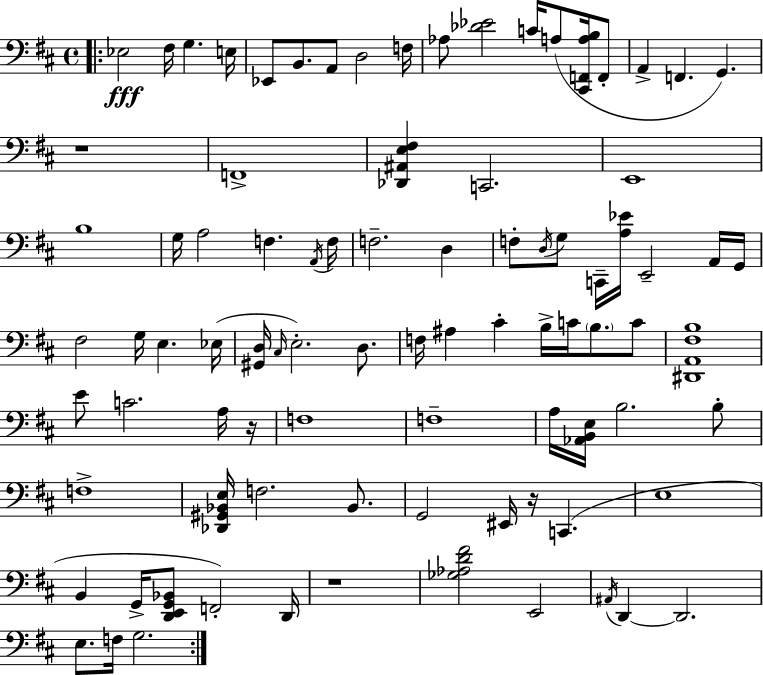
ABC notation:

X:1
T:
M:C
L:1/8
K:D clef=bass
|: !fff!_E,4 F,/2 G,3 =E,/2 | _E,, B,,3/2 A,, D,4 =F,/2 | _A, [_D_E]4 =C/2 (=A, [^C,,=F,,=A,B,]/2 .=F,, | !accent!A,,2 =F,,3 G,,3) |
z8 | !accent!=F,,8 | [_D,,^A,,E,F,]2 =C,,6 | E,,8 |
B,8 | G,/2 A,4 =F,3 {/A,,/2} =F,/2 | !tenuto!=F,6 D,2 | .=F, {/D,/2} G, !tenuto!=C,,/2 [A,_E]/2 !tenuto!=E,,4 A,,/2 G,,/2 |
F,4 G,/2 E,3 (_E,/2 | [^G,,D,]/2 {C,/2} .E,6) D,3/2 | =F,/2 ^A,2 .C2 !accent!B,/2 =C/2 B,3/2 =C | [^D,,A,,F,B,]8 |
E =C6 A,/2 z/2 | =F,8 | !tenuto!=F,8 | A,/2 [_A,,B,,E,]/2 B,6 .B, |
!accent!=F,8 | [_D,,^G,,_B,,E,]/2 =F,6 _B,,3/2 | G,,4 ^E,,/2 z/2 (=C,,3 | E,8 |
B,,2 !accent!G,,/2 [D,,E,,G,,_B,,] .=F,,4) D,,/2 | z8 | [_G,_A,DF]4 E,,4 | {/^A,,/2} D,,2- D,,6 |
E,3/2 =F,/2 G,6 :|